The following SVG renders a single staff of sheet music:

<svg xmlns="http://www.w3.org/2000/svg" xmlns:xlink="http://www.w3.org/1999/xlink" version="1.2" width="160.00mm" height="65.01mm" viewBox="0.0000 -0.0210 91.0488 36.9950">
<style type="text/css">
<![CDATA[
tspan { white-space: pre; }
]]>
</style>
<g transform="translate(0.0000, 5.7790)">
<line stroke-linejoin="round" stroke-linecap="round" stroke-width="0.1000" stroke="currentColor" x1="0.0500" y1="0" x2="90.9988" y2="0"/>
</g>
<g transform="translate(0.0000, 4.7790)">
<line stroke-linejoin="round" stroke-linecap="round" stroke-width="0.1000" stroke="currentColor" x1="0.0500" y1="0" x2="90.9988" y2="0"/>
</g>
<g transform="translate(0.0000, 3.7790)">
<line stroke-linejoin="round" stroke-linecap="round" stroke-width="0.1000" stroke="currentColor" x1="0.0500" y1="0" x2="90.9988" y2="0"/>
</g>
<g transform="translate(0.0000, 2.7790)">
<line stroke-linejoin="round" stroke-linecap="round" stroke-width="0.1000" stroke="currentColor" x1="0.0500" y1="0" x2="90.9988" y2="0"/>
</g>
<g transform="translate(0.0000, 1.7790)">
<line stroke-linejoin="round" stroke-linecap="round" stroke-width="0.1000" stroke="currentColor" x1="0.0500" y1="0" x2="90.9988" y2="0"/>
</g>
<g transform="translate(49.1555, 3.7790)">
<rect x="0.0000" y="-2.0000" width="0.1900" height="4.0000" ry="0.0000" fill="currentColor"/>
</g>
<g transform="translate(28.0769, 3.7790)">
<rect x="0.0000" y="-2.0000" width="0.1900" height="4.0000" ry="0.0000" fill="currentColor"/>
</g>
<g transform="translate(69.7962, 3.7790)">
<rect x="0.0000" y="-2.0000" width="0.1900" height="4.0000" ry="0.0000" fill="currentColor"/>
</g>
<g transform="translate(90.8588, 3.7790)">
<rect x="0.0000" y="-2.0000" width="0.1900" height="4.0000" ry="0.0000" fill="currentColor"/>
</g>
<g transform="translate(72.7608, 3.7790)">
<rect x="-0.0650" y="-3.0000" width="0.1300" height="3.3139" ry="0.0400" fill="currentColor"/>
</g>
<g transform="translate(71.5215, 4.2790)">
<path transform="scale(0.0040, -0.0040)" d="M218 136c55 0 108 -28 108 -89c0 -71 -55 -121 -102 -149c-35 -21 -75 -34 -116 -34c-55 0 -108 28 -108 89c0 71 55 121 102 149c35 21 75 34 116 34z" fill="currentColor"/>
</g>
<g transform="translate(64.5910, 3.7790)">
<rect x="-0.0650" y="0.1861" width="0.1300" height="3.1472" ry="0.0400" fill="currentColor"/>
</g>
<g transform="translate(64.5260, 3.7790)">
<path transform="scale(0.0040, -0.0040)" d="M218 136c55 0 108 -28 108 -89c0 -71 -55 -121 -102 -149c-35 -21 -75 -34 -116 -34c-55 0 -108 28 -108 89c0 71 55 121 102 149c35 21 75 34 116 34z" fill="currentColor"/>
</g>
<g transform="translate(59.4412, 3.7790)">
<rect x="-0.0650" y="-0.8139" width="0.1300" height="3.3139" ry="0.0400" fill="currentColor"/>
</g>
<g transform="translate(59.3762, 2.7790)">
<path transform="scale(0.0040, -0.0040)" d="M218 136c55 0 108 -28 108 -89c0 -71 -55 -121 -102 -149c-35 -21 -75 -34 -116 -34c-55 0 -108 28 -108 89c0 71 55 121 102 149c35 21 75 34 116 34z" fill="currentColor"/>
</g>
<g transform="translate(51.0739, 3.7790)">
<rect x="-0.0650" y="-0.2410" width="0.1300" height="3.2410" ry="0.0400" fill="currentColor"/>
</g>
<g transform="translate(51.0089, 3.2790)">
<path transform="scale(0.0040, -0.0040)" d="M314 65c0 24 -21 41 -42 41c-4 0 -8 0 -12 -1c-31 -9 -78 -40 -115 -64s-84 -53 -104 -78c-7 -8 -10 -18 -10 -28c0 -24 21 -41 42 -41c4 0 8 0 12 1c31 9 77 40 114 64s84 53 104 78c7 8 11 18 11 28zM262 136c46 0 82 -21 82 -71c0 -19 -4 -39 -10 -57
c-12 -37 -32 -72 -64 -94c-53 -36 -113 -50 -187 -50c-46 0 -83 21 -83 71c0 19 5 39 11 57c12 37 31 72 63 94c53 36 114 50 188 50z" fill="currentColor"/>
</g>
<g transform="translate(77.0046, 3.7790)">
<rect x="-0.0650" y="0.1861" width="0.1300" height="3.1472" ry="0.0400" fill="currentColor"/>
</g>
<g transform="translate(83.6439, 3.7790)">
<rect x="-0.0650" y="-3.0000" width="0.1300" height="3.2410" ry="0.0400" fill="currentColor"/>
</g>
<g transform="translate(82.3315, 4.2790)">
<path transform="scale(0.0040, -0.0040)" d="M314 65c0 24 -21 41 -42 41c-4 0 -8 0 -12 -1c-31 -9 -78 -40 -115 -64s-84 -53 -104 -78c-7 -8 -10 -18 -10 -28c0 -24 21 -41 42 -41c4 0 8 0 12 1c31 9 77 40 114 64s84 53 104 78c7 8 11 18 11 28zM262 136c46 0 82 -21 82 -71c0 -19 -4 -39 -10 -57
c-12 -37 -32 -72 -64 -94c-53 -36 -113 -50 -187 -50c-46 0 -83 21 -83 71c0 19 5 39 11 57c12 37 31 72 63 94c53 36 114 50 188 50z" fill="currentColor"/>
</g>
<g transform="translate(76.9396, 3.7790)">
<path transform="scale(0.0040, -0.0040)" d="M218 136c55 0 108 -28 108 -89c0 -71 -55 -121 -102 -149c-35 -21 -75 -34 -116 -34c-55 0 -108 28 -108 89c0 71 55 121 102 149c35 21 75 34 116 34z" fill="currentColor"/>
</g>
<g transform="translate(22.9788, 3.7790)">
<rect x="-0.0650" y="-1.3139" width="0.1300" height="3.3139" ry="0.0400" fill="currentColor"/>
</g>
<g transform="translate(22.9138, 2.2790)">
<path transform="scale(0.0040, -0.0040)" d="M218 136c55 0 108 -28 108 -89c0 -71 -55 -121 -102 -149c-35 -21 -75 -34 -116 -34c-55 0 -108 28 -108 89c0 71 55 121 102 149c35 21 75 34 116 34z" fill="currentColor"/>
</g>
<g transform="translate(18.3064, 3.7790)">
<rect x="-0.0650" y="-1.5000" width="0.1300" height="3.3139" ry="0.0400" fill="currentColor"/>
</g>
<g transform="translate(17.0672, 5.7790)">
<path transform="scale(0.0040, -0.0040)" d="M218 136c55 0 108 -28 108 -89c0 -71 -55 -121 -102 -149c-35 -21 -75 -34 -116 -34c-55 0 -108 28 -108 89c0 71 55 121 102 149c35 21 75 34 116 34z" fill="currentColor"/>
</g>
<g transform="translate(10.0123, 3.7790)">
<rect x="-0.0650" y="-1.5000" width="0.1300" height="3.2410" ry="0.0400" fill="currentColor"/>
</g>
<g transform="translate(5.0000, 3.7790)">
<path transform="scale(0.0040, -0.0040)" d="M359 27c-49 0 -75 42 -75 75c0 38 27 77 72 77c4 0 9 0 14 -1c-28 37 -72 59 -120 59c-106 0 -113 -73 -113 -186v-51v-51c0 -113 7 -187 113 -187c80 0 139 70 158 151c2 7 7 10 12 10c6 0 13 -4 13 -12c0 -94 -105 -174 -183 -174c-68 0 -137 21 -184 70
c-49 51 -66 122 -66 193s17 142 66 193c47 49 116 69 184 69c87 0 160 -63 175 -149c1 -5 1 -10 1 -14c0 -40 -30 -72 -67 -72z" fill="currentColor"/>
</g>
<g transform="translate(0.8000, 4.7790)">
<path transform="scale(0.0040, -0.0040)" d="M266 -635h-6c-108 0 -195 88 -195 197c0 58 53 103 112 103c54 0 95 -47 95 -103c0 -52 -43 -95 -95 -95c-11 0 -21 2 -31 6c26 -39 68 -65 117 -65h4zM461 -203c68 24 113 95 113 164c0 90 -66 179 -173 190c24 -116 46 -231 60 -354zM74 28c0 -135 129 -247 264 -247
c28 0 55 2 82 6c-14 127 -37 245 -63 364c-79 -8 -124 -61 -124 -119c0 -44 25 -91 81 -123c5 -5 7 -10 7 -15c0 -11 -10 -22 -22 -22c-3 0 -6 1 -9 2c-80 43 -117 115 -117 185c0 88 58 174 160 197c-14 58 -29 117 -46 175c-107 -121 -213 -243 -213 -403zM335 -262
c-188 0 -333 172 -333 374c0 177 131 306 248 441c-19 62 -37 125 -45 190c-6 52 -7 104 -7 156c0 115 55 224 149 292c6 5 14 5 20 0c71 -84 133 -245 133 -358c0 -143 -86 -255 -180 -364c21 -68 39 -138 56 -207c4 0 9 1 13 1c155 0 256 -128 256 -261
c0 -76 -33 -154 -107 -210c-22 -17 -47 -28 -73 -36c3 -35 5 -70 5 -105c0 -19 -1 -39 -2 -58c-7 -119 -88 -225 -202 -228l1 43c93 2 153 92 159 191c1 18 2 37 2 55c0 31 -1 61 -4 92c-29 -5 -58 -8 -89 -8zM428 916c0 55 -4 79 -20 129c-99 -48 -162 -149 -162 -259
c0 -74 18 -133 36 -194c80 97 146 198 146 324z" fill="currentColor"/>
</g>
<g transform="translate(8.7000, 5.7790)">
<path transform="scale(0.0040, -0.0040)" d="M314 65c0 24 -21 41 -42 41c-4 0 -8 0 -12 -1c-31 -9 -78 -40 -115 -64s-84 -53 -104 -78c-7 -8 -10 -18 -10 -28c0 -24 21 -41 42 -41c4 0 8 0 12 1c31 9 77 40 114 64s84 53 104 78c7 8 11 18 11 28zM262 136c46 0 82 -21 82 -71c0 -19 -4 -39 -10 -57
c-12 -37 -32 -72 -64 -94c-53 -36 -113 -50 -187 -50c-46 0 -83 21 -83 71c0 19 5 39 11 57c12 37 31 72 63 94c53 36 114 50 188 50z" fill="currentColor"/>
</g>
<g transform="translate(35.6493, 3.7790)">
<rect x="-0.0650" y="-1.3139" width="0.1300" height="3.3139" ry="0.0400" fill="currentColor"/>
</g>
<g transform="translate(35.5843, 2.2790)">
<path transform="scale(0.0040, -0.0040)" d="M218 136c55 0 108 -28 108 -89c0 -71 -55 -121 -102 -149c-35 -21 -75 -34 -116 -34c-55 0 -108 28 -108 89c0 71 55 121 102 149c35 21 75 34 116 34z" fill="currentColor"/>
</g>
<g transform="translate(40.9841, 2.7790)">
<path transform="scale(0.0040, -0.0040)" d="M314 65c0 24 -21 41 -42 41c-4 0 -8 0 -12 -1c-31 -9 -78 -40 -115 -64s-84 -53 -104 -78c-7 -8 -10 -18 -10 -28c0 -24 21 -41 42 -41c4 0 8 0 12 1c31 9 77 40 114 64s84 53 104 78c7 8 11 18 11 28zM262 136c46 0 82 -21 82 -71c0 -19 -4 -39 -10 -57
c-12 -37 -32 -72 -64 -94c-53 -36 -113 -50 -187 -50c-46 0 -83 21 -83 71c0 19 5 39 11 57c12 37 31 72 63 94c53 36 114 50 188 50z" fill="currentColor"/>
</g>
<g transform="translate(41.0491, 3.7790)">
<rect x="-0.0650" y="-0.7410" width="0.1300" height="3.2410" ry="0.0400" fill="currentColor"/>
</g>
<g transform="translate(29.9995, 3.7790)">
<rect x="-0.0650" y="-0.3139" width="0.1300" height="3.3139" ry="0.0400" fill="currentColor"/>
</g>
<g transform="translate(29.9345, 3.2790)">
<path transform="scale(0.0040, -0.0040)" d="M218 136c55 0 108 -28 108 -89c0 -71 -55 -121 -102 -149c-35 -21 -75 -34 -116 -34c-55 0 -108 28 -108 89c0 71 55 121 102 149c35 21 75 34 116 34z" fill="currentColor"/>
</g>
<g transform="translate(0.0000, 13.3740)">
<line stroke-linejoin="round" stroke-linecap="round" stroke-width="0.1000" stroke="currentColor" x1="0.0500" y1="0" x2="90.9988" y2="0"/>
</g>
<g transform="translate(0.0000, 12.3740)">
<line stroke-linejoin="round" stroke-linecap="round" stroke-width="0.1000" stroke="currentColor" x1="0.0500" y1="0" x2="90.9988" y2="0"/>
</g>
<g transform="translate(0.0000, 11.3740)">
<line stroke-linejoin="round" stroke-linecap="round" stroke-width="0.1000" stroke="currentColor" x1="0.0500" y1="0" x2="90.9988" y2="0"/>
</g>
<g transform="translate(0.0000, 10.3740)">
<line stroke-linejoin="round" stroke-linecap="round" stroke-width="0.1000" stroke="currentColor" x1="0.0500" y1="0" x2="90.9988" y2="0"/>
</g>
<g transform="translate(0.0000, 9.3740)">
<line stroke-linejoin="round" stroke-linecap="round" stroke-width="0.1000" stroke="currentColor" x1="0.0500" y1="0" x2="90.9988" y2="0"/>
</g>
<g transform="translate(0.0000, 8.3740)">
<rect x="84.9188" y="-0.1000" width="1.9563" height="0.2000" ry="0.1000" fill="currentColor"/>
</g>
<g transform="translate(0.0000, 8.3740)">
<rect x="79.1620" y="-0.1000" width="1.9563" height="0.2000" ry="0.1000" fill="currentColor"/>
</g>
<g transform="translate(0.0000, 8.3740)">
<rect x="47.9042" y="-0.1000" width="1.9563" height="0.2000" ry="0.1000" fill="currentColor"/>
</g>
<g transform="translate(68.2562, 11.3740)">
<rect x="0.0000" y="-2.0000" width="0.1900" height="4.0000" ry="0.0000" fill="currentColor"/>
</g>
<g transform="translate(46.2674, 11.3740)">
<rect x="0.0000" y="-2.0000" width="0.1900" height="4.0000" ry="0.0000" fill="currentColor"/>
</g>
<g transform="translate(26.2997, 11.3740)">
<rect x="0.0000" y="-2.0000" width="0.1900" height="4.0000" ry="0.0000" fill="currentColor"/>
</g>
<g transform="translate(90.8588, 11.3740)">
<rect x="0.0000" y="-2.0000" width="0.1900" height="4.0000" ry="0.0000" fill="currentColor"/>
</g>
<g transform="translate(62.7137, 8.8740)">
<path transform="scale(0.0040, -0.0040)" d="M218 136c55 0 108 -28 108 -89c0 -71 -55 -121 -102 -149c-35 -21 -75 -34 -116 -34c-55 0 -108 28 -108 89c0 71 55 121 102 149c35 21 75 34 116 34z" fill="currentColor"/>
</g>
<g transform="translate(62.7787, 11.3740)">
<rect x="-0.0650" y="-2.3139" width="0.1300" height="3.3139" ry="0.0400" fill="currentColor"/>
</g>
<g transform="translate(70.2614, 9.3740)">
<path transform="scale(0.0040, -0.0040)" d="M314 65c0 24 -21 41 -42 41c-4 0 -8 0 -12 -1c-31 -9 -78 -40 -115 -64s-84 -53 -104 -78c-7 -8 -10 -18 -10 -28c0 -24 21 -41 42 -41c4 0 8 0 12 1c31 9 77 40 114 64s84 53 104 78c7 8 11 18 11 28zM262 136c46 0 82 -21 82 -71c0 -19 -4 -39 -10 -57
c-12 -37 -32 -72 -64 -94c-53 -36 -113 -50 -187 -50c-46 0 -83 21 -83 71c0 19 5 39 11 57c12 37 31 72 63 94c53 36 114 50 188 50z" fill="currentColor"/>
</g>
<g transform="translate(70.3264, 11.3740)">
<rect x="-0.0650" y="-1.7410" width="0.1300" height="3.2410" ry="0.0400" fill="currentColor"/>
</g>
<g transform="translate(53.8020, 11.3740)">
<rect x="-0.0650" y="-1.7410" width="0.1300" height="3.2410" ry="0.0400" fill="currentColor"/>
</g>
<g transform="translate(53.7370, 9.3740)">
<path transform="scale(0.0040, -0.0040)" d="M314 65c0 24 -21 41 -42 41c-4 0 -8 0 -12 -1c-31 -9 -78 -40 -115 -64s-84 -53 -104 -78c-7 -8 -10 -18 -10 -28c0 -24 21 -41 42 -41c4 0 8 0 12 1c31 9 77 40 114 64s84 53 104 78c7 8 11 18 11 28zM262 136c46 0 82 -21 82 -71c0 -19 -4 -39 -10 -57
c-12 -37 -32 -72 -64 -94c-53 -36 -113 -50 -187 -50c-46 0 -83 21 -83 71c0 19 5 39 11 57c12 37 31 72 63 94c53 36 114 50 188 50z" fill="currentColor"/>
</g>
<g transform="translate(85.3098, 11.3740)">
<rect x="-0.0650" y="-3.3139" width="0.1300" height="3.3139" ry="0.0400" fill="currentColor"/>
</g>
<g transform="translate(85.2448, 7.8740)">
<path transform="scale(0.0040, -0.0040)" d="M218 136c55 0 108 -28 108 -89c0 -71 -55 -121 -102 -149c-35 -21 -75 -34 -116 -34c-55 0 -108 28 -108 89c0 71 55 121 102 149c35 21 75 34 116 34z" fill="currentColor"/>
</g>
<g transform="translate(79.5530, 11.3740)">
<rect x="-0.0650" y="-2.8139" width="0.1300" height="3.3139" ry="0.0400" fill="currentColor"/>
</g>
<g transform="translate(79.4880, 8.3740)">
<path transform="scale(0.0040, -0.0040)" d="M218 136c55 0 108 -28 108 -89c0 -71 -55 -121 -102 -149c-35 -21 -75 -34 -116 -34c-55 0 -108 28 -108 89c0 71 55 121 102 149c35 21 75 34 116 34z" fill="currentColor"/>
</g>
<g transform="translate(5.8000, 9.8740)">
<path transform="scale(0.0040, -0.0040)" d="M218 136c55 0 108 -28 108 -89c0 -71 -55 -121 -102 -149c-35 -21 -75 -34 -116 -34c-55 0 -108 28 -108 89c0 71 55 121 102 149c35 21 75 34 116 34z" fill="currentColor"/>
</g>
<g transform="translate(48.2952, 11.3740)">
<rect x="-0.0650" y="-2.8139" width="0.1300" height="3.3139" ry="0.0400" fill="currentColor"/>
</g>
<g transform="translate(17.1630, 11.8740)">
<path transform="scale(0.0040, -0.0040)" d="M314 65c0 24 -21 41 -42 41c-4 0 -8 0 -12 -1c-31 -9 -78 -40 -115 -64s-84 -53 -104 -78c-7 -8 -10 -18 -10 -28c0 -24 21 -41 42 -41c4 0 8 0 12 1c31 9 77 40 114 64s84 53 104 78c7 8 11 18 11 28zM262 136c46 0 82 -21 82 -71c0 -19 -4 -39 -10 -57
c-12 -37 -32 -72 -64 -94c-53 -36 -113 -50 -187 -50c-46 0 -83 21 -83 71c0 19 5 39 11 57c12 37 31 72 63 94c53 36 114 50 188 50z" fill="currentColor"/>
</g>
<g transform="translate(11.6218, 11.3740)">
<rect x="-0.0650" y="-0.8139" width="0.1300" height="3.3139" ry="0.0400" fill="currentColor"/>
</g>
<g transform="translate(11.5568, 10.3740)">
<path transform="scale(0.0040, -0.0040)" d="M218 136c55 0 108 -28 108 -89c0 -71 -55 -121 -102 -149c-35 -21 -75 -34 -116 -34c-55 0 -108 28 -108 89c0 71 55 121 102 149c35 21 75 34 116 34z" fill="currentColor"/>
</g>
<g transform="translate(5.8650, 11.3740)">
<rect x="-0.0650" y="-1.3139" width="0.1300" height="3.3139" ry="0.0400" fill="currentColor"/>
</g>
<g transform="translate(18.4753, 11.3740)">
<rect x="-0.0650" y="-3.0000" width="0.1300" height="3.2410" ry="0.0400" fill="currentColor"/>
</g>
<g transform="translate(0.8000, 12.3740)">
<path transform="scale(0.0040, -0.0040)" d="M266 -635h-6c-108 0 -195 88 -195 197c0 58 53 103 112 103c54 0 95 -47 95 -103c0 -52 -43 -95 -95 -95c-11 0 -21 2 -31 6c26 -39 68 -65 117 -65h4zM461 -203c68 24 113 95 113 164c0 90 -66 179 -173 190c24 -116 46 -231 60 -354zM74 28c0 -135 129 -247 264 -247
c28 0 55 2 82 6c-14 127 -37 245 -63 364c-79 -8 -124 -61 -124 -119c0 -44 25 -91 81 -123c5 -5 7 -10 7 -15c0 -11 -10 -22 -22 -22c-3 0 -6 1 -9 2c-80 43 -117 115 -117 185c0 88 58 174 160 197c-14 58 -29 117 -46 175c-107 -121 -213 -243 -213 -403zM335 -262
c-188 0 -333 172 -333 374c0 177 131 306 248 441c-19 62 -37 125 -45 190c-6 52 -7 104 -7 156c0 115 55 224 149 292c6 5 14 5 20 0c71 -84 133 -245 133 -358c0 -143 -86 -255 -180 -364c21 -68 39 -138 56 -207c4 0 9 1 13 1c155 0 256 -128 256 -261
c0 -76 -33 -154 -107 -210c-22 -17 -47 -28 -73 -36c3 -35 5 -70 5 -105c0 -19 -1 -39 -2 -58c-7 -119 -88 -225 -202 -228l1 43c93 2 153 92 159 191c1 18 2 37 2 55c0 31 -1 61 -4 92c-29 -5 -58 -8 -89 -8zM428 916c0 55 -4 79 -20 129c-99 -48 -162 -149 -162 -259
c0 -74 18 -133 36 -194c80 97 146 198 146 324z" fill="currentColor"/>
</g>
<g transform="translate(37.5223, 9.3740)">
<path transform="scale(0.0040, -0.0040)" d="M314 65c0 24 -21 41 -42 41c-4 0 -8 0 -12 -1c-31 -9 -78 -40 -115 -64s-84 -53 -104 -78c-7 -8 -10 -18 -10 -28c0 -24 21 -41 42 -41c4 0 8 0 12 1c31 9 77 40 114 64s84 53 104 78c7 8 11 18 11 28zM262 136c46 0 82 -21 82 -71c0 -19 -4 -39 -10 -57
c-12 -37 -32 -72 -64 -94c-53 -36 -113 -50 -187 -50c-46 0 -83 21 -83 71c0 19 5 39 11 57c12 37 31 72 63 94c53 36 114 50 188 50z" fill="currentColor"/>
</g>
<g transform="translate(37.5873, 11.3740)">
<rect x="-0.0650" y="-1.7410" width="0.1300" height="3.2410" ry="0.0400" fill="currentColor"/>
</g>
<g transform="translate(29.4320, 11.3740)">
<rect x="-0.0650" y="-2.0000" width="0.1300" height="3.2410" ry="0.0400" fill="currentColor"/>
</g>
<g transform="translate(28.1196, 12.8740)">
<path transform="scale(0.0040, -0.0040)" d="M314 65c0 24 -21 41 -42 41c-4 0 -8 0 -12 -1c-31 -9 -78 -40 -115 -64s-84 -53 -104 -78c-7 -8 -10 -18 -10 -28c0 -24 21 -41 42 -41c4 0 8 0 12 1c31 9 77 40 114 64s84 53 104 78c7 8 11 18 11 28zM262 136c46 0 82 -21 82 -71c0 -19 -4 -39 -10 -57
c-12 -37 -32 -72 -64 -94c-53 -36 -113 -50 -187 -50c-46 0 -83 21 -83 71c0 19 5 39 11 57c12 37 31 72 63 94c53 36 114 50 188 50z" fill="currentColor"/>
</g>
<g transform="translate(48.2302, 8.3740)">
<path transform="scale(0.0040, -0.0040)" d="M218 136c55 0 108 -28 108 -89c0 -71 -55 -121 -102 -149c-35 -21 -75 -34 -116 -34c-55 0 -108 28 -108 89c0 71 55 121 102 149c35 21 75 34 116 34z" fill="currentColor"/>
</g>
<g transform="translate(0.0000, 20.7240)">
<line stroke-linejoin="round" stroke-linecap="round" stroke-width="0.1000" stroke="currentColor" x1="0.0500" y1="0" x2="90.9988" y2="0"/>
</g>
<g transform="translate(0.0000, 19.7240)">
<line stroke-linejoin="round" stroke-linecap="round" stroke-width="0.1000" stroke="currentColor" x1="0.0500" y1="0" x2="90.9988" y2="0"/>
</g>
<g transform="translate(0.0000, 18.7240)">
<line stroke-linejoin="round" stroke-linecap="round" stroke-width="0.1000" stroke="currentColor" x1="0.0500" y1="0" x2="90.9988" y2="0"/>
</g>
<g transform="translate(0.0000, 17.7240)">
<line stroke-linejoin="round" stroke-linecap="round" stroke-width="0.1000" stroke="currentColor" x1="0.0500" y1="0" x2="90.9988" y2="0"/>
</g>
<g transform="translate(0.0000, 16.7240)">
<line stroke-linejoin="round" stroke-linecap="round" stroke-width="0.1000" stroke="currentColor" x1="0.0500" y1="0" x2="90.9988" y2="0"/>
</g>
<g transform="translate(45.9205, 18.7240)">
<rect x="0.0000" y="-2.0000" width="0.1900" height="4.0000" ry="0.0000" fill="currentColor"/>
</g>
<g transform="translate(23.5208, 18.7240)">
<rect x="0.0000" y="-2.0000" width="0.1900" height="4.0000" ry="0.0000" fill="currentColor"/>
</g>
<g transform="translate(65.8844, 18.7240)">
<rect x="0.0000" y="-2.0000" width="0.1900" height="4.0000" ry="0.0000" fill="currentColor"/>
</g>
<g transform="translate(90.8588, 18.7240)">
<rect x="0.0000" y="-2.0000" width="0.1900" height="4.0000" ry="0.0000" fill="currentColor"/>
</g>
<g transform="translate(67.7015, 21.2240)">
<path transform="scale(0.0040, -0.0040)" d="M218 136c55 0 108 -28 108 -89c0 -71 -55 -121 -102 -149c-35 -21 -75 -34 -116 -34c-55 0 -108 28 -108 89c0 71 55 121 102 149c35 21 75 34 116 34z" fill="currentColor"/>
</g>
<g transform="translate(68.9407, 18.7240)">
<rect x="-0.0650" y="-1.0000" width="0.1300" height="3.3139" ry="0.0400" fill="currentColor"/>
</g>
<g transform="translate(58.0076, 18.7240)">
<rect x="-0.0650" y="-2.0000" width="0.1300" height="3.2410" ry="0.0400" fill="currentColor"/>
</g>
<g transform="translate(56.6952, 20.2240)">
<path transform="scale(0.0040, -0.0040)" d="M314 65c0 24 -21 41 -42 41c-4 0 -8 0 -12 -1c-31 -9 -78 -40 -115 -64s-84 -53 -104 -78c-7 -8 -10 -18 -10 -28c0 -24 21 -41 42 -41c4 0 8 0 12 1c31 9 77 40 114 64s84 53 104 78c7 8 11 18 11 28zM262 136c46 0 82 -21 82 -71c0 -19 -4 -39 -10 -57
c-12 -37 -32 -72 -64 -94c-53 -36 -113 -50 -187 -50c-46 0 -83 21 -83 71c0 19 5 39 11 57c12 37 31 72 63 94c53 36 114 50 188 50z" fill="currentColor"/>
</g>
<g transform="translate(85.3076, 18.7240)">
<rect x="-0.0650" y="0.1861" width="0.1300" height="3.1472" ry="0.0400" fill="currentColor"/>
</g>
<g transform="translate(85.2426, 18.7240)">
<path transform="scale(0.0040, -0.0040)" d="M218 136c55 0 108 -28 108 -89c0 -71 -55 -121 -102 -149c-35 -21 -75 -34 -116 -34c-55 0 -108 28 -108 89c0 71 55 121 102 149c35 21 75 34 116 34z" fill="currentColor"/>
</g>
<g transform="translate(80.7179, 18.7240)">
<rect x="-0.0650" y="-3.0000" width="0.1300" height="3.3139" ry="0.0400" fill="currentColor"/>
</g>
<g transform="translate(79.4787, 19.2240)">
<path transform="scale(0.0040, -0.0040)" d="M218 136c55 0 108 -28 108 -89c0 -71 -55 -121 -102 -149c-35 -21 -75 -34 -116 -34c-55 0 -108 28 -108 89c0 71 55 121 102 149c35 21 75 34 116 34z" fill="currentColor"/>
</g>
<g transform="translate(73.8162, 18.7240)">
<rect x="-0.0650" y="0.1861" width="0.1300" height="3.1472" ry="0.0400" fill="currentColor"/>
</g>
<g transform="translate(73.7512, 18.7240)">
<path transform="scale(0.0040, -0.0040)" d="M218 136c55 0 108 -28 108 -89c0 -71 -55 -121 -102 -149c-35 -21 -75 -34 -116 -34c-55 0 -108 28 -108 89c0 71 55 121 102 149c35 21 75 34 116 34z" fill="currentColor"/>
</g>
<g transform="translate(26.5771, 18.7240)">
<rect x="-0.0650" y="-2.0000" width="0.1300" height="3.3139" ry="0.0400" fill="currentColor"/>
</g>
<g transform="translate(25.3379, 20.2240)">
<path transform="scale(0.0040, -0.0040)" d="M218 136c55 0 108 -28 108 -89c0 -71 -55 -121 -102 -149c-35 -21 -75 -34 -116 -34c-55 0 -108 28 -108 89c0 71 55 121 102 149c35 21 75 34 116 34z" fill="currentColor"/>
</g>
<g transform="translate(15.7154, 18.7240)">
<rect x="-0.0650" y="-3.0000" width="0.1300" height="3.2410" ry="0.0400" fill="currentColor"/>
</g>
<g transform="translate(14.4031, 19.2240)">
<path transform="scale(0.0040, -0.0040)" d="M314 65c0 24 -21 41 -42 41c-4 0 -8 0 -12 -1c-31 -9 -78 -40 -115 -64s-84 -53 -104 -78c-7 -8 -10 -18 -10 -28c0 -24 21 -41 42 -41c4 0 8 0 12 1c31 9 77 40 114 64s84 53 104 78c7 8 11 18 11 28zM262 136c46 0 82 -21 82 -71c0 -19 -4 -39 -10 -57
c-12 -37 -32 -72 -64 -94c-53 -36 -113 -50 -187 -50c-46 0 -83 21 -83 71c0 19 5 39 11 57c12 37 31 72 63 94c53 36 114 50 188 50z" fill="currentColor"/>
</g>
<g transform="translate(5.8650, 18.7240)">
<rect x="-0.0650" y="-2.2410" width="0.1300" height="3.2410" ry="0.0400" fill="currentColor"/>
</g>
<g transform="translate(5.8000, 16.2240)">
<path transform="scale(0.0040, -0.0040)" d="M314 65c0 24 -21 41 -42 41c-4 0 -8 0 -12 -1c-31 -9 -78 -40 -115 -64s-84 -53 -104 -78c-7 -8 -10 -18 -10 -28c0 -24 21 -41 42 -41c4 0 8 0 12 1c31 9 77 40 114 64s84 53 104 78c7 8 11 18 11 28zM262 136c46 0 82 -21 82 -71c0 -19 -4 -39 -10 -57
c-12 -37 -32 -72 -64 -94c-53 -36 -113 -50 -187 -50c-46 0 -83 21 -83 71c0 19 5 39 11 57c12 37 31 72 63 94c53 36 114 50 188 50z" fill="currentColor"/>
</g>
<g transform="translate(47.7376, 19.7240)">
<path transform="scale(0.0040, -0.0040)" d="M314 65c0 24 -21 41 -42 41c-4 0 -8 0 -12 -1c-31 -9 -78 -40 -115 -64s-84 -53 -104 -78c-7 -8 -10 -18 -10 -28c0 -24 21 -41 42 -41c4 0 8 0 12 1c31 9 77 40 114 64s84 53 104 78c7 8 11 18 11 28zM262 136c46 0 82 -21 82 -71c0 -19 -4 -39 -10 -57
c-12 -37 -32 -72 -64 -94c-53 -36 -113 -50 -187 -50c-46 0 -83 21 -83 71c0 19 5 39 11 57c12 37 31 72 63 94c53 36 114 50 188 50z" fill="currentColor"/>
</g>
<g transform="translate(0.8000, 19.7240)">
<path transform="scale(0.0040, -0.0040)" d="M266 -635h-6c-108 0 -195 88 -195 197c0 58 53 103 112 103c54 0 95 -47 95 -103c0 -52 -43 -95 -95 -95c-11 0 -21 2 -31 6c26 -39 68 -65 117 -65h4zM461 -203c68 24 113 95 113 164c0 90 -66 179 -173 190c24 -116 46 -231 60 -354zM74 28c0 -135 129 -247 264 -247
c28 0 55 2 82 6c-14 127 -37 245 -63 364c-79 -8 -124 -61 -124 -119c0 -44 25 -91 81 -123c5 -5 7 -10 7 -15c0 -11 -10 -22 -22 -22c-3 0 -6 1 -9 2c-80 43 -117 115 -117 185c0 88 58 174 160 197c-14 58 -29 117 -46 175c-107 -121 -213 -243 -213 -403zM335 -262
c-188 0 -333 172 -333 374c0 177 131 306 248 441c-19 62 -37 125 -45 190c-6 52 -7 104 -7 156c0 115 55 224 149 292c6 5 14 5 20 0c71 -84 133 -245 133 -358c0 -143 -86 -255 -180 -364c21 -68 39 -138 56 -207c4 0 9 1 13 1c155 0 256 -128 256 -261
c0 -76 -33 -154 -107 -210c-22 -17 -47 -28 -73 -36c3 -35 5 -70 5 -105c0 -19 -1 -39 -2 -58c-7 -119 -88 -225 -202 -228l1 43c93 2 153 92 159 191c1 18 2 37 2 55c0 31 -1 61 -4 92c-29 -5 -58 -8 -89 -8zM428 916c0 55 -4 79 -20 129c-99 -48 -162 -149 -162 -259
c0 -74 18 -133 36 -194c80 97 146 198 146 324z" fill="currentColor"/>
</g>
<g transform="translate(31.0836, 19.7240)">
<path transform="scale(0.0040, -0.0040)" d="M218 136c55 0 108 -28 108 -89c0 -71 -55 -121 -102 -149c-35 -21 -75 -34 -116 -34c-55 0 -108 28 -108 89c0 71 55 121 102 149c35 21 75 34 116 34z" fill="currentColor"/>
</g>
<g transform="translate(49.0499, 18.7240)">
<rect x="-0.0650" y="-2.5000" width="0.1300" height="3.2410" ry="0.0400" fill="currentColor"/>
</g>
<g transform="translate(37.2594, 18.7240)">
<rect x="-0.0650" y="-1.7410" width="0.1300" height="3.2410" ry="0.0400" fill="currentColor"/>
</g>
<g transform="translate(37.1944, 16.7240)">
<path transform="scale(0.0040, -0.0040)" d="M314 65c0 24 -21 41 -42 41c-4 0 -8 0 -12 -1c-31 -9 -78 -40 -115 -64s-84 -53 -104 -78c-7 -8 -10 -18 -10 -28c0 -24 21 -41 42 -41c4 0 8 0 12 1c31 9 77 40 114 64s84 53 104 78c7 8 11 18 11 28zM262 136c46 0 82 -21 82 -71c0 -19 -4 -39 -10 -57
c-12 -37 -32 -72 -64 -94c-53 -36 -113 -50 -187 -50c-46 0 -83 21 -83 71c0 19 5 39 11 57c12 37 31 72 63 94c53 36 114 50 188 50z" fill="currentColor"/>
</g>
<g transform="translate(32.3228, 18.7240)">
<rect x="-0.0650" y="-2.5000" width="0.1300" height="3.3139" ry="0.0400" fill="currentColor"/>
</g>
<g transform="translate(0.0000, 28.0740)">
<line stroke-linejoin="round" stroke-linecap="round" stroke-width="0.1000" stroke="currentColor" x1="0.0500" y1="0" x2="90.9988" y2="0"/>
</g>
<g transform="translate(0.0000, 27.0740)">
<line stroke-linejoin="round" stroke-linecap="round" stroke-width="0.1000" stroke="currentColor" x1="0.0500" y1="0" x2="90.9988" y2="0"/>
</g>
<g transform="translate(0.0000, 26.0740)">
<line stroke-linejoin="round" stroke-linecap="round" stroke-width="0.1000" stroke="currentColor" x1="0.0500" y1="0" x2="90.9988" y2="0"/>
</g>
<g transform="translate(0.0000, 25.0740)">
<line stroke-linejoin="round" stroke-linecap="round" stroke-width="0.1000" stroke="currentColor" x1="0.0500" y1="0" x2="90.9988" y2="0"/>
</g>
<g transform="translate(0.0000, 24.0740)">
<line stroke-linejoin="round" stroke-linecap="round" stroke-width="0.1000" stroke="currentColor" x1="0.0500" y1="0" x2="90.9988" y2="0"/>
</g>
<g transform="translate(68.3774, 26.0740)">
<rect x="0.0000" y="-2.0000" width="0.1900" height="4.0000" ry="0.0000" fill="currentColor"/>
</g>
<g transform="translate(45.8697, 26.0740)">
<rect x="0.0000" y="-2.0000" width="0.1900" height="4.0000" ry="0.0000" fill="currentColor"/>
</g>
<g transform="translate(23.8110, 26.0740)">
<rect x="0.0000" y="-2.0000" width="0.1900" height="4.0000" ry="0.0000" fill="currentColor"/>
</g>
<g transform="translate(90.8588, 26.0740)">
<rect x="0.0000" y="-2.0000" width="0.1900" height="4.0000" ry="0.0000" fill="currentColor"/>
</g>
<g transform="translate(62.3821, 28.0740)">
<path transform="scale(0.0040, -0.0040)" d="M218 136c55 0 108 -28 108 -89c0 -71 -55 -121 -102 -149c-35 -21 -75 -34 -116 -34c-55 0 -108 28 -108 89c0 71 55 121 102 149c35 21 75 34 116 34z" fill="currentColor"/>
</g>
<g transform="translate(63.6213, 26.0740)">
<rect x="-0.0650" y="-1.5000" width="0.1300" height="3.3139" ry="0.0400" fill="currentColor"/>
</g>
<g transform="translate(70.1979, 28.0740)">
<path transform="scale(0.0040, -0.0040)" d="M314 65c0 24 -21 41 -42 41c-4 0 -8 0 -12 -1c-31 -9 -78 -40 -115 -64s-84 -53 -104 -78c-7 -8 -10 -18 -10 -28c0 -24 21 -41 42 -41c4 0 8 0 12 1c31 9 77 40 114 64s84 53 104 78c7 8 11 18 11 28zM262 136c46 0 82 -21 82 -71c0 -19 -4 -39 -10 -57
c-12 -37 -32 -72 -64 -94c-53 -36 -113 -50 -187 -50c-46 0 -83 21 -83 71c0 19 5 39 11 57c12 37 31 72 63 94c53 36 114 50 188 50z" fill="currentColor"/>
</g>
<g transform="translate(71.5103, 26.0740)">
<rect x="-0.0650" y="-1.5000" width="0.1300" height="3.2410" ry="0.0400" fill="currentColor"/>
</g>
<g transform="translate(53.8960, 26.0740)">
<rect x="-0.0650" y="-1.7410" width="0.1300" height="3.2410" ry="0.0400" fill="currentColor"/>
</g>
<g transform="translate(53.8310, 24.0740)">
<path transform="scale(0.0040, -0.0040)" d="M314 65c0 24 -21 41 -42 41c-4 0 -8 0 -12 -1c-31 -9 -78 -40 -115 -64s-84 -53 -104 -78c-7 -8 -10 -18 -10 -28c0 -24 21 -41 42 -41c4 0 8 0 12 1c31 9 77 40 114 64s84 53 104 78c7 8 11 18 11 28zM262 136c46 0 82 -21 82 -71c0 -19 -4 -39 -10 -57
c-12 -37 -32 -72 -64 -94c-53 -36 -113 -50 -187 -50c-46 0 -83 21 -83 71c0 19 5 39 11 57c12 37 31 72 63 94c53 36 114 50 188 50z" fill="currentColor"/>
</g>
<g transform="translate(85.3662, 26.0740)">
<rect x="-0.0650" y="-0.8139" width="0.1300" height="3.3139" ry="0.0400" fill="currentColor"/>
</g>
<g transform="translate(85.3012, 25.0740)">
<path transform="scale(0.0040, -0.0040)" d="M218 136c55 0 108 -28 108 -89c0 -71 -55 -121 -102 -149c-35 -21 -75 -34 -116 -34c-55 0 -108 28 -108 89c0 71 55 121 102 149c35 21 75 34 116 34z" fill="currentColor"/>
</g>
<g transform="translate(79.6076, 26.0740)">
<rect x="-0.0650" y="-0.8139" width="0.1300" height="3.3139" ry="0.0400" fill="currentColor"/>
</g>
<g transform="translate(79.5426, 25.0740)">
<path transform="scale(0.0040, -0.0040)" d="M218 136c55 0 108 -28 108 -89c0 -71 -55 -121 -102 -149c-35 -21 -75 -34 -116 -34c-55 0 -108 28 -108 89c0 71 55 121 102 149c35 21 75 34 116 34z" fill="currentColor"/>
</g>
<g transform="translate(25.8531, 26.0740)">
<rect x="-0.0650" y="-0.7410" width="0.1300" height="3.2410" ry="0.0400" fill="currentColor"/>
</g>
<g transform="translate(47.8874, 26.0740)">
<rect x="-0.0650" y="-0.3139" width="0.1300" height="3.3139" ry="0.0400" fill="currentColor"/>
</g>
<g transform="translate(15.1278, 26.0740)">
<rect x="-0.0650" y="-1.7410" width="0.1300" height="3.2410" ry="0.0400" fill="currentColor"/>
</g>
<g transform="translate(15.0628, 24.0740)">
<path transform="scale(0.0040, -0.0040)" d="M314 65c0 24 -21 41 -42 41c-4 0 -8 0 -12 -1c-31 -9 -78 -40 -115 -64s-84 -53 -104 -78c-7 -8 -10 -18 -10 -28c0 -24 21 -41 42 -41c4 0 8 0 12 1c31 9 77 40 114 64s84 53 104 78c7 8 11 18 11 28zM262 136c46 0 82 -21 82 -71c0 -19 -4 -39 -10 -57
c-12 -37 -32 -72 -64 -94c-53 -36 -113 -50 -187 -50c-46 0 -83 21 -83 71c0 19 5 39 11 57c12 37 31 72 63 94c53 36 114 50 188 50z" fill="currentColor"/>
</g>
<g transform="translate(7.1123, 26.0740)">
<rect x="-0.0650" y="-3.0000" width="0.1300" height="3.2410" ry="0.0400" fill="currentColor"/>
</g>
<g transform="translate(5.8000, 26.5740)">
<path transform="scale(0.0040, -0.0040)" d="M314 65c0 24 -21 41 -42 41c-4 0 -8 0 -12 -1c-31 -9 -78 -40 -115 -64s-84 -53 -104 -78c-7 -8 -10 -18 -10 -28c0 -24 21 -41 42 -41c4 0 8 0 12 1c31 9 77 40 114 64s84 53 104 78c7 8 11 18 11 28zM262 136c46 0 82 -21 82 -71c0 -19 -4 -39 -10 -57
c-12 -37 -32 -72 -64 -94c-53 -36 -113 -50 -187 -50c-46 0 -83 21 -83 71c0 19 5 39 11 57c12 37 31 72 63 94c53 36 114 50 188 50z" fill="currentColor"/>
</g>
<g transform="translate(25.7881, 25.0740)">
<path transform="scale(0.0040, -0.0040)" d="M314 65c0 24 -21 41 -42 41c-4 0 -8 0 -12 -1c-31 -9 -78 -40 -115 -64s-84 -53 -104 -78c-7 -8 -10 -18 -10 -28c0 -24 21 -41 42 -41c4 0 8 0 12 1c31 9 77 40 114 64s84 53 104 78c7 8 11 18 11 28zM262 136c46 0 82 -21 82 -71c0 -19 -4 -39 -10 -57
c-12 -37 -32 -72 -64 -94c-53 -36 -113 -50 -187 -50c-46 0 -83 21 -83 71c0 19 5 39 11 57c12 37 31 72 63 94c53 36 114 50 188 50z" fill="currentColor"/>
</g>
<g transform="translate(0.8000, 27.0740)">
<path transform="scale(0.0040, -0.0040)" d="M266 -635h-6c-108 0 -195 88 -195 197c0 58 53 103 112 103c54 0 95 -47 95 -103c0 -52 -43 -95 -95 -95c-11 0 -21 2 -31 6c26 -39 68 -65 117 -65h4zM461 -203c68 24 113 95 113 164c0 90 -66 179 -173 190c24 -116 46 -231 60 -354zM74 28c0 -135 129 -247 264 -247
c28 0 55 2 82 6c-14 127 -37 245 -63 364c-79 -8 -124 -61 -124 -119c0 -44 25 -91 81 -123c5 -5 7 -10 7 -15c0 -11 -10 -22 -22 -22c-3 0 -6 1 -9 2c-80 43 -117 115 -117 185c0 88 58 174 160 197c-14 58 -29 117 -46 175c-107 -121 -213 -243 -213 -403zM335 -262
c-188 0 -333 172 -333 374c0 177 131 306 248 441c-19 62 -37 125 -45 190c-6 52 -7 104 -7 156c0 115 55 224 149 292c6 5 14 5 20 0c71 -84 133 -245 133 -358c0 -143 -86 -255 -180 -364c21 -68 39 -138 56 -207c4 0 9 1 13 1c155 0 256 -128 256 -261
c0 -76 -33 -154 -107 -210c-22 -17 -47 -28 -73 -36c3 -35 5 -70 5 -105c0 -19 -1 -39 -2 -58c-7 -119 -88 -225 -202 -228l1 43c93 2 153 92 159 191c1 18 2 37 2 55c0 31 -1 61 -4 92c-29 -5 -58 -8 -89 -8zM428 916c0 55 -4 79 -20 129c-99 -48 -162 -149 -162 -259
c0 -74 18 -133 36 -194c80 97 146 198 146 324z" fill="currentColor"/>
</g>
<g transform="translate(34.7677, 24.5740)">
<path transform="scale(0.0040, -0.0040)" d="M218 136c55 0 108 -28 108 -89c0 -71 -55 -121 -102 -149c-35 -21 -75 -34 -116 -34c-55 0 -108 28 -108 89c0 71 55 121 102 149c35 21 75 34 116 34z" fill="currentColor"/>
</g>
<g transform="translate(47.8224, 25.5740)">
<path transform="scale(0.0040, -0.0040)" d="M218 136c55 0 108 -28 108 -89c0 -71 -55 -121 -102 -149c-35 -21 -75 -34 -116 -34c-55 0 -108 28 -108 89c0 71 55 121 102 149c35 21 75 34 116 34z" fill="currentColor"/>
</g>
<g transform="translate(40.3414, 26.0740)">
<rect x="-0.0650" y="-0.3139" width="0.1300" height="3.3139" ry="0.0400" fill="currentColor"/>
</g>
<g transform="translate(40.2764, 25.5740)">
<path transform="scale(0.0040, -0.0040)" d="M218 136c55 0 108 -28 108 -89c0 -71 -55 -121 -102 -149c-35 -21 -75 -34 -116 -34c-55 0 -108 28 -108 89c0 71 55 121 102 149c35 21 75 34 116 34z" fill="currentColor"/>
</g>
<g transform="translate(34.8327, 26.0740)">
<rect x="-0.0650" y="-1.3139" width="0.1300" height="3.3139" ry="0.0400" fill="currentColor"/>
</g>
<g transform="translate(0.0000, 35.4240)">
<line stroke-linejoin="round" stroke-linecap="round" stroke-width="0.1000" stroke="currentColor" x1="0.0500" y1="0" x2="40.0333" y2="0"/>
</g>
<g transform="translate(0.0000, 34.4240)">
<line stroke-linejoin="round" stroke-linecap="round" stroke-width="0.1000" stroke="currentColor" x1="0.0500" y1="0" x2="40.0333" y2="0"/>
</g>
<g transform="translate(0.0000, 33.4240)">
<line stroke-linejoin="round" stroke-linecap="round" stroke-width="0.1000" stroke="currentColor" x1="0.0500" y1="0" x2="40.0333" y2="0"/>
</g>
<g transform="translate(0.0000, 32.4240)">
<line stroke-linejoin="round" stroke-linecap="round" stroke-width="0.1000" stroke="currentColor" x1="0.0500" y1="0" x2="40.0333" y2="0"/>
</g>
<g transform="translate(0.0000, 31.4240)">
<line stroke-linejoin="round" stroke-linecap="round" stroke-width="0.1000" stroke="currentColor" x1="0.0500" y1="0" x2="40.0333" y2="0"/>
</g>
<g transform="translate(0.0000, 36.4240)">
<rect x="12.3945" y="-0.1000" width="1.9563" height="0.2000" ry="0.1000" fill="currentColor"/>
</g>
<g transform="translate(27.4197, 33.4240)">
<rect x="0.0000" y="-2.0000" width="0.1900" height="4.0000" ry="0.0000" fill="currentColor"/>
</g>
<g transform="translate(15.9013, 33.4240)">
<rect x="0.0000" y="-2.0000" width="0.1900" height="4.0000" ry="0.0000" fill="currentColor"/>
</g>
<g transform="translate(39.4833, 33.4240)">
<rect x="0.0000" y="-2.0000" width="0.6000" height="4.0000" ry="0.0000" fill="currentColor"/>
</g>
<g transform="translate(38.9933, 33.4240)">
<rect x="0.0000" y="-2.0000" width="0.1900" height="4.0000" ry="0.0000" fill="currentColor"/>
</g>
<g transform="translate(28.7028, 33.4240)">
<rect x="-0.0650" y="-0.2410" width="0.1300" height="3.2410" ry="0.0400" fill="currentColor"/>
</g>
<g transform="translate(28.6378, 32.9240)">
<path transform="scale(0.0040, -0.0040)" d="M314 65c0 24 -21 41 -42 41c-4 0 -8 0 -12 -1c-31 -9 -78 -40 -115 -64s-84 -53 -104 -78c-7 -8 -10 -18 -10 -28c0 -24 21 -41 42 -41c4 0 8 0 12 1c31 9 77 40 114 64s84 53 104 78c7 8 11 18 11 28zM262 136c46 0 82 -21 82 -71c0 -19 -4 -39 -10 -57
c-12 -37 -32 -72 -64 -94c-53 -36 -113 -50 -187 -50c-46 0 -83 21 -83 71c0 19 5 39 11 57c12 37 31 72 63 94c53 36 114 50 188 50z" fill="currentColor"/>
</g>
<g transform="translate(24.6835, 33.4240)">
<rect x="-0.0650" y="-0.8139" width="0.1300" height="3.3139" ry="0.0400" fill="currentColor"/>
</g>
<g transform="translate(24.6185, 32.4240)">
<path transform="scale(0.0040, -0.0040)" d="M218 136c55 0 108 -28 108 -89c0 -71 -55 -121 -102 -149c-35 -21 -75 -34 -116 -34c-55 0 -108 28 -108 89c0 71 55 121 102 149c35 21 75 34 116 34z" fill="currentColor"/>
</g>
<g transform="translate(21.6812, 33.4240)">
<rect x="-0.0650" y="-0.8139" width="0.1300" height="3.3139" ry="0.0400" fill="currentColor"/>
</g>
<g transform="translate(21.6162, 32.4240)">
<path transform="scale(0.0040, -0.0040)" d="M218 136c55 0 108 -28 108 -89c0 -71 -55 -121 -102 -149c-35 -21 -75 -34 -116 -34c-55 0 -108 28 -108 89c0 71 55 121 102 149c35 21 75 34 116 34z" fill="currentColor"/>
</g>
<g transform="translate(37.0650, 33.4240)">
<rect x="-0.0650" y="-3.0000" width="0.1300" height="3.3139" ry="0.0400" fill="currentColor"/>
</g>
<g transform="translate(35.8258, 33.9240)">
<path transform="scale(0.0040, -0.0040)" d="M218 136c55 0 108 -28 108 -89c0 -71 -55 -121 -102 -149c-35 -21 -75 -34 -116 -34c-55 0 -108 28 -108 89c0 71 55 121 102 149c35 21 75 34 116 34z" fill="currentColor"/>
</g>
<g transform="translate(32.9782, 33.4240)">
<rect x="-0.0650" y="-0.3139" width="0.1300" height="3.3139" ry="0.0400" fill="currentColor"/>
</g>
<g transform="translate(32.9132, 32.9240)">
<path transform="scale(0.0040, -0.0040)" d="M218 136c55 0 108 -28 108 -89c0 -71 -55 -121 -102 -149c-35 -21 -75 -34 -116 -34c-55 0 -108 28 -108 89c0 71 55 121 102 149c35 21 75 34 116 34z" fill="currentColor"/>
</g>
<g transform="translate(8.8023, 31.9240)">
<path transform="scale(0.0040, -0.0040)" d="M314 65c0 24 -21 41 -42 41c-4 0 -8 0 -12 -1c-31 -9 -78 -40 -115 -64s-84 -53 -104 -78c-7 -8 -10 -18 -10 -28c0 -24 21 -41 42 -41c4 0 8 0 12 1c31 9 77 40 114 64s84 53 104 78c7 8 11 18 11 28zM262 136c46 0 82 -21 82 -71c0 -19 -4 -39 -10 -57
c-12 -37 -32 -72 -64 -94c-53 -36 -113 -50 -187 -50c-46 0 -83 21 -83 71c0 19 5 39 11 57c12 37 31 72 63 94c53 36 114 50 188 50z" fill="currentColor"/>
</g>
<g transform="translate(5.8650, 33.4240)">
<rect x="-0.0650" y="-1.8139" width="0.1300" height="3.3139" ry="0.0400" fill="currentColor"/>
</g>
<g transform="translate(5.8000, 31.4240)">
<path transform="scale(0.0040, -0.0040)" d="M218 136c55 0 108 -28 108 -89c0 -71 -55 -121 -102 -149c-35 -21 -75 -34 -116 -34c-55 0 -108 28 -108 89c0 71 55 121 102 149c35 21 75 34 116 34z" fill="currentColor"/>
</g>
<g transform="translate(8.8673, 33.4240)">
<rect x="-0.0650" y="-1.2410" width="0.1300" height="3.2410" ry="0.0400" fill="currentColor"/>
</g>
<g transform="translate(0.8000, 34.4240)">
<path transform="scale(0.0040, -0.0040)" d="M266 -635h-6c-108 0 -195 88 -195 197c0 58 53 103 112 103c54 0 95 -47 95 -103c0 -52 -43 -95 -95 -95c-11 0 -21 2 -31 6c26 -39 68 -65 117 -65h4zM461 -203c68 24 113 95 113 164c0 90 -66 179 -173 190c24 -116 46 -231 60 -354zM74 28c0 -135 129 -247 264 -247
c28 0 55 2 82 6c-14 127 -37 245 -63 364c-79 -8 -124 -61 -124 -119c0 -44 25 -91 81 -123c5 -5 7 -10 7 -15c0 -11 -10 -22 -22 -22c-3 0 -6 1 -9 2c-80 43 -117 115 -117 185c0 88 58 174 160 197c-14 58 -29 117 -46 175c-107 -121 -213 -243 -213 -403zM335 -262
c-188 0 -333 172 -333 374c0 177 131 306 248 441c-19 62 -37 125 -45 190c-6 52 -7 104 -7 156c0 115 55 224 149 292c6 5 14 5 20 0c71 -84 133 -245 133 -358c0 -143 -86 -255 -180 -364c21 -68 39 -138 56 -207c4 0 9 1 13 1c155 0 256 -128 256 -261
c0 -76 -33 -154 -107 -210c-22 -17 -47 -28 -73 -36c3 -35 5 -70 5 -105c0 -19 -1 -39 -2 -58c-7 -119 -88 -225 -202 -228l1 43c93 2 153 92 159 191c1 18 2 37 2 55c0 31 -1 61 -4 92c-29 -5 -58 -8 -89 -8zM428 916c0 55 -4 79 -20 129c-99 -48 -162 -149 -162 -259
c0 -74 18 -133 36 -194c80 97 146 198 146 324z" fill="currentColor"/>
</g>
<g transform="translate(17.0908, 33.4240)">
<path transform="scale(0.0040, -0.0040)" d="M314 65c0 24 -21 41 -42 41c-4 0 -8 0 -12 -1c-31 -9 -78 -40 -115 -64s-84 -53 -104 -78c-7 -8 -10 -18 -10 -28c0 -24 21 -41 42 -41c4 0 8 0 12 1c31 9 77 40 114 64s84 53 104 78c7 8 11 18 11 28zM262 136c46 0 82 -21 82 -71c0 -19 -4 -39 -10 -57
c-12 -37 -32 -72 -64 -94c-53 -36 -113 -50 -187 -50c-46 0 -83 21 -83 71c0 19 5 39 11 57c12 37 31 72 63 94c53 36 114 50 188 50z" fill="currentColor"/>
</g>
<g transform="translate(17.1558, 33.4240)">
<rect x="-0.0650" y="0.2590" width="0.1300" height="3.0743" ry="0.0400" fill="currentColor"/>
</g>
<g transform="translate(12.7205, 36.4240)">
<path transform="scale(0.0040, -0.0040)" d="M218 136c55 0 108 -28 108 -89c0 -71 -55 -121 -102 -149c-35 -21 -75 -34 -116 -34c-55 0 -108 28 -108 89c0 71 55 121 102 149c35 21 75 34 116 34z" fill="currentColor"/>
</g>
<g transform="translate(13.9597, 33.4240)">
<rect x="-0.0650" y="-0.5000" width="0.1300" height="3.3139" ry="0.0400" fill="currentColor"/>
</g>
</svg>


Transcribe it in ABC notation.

X:1
T:
M:C
L:1/8
K:C
E4 E2 e2 | c2 e2 d4 | c4 d2 B2 | A2 B2 A4 |
e2 d2 A4 | F4 f4 | a2 f4 g2 | f4 a2 b2 |
g4 A4 | F2 G2 f4 | G4 F4 | D2 B2 A2 B2 |
A4 f4 | d4 e2 c2 | c2 f4 E2 | E4 d2 d2 |
f2 e4 C2 | B4 d2 d2 | c4 c2 A2 |]